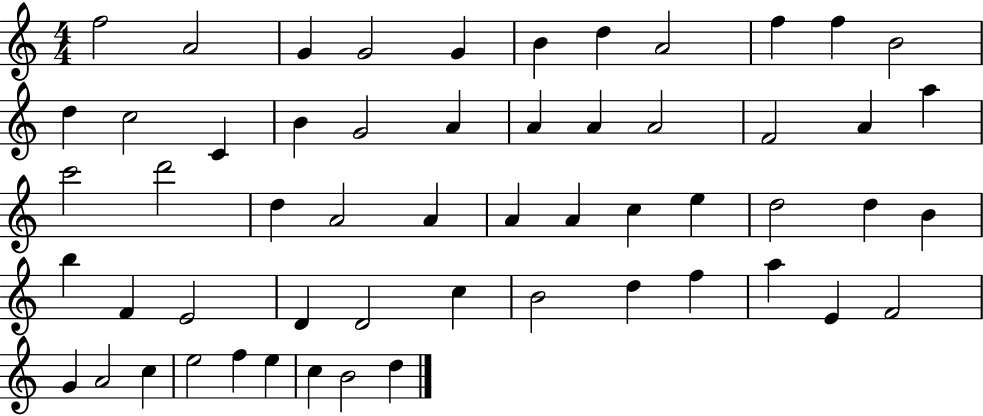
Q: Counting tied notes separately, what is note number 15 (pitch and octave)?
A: B4